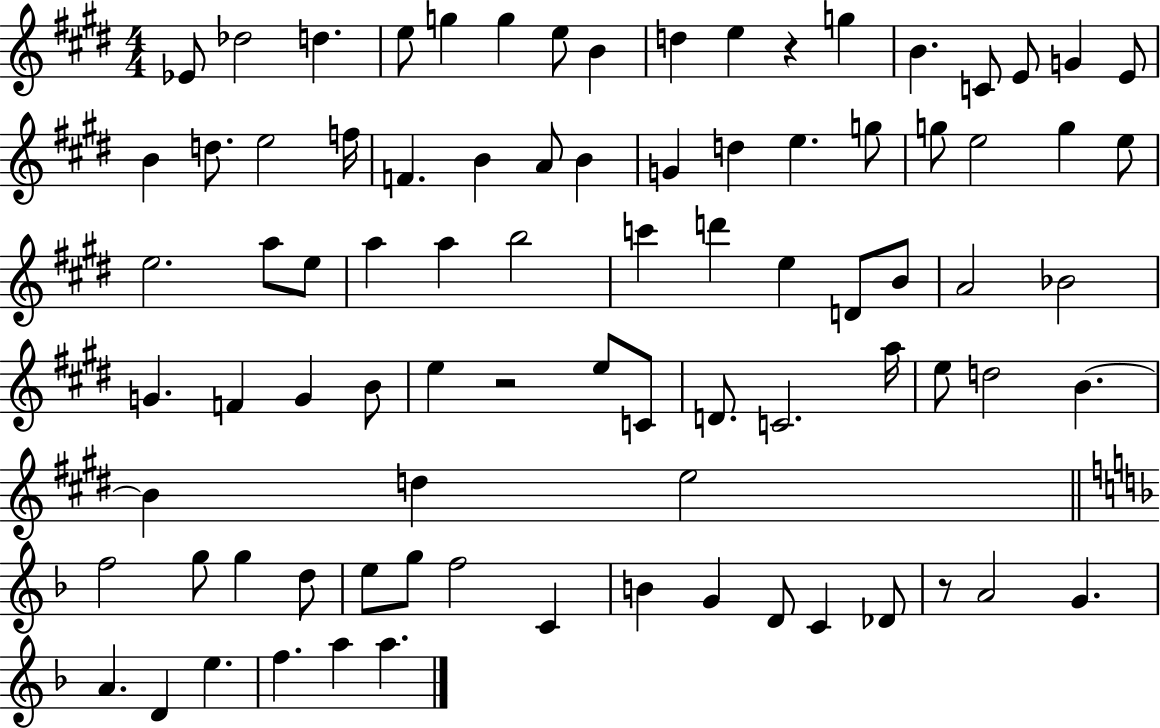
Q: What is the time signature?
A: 4/4